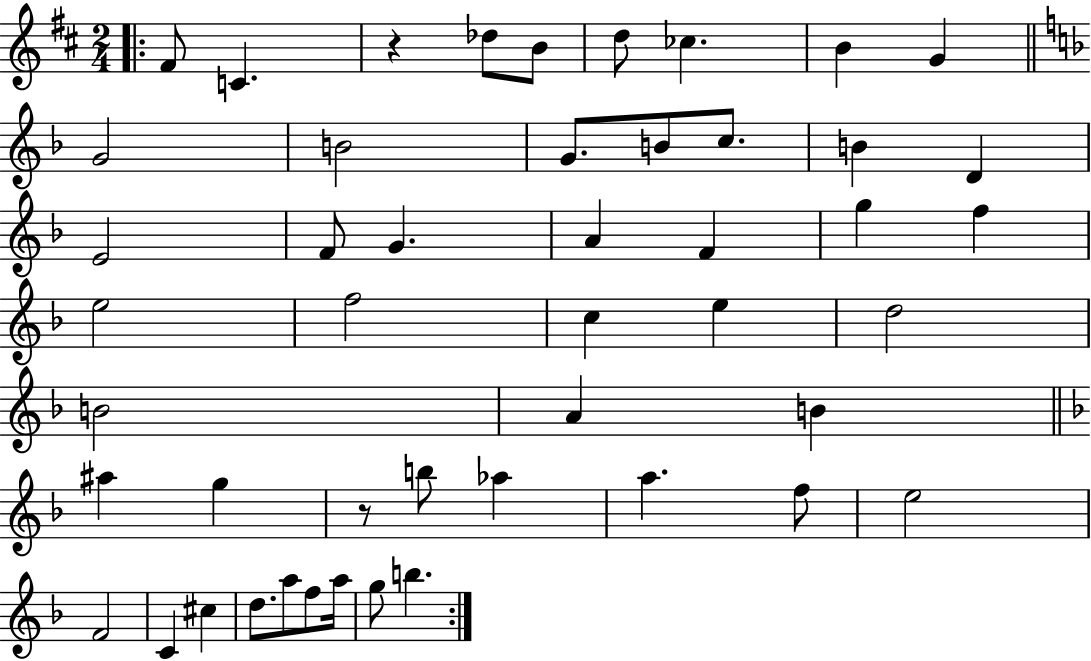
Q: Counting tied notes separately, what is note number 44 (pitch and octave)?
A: A5